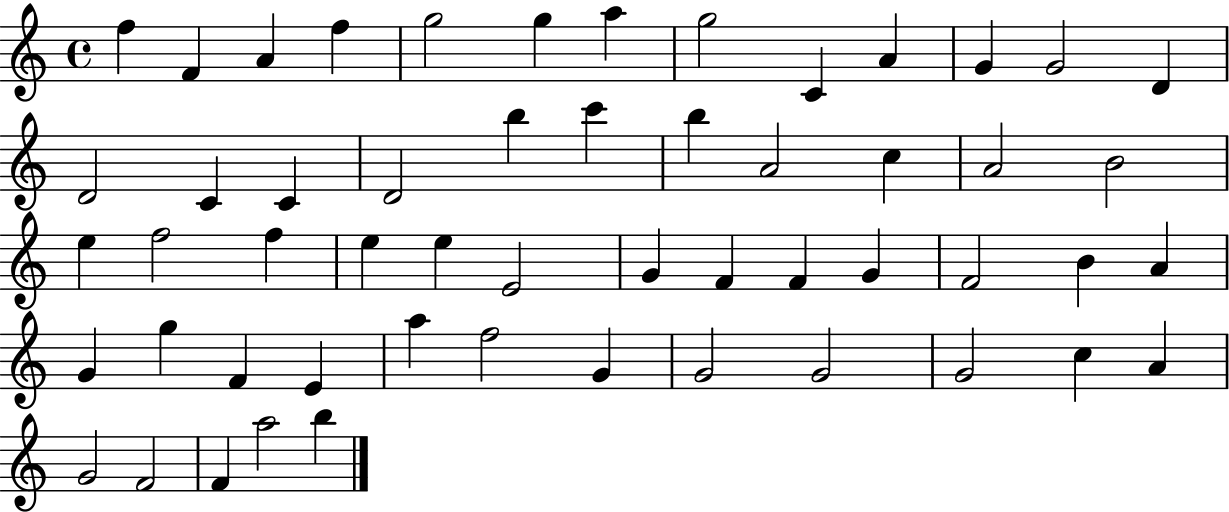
X:1
T:
M:C
L:1/8
K:C
f2 F2 A2 f2 | g4 g2 a2 | g4 C2 A2 | G2 G4 D2 |
D4 C2 C2 | D4 b2 c'2 | b2 A4 c2 | A4 B4 |
e2 f4 f2 | e2 e2 E4 | G2 F2 F2 G2 | F4 B2 A2 |
G2 g2 F2 E2 | a2 f4 G2 | G4 G4 | G4 c2 A2 |
G4 F4 | F2 a4 b2 |]